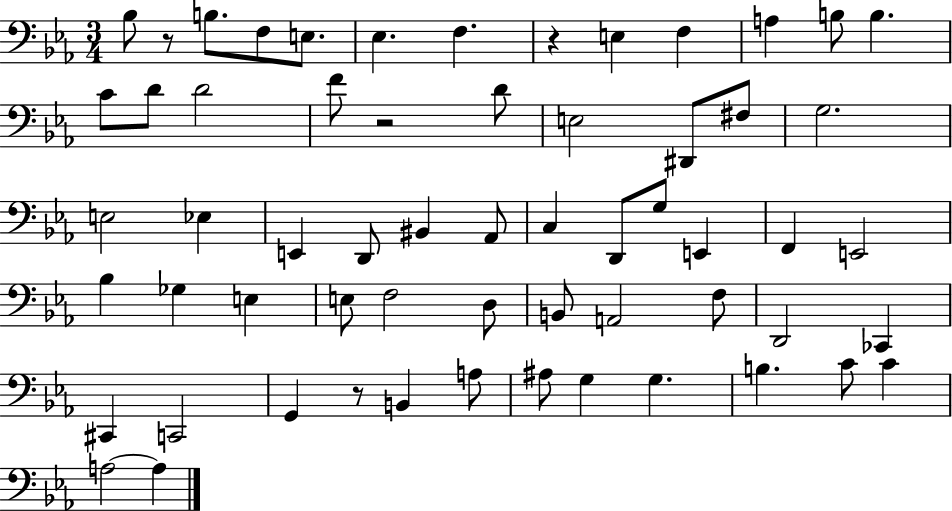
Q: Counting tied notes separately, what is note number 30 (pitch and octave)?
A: E2